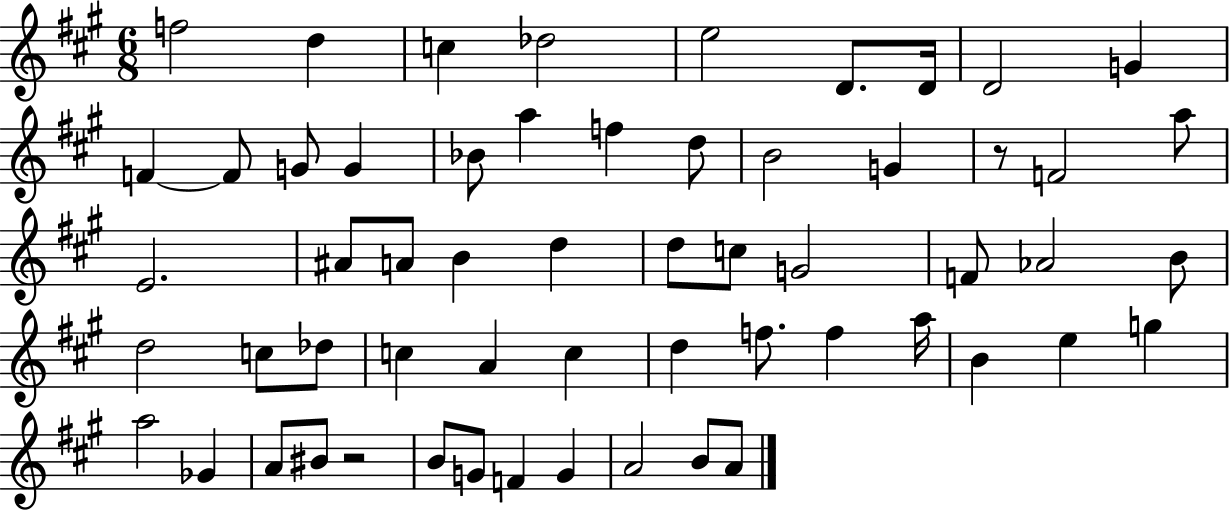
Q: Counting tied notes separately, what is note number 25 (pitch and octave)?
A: B4